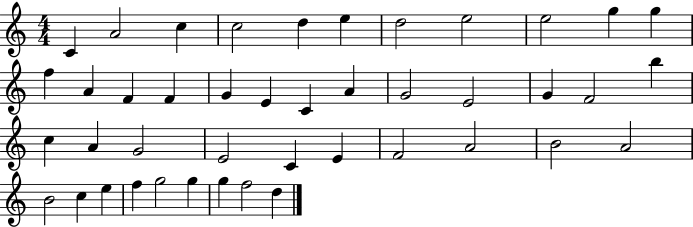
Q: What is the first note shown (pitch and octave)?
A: C4